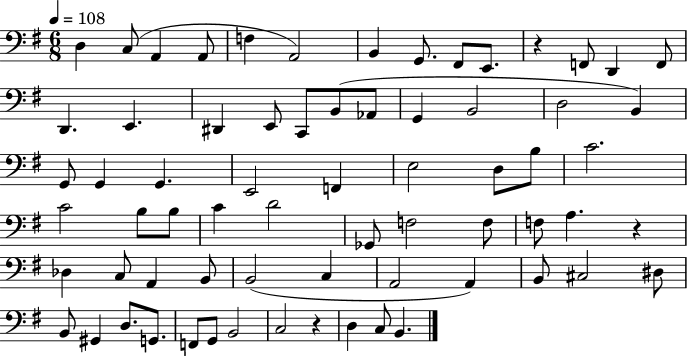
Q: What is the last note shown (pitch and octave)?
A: B2